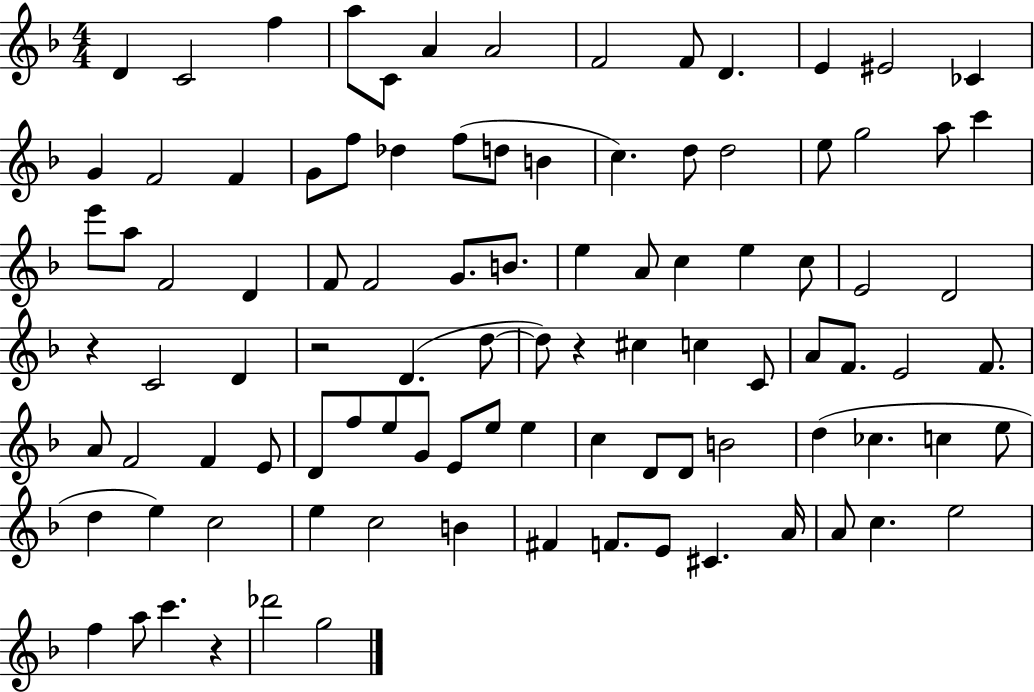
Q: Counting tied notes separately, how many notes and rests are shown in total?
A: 98